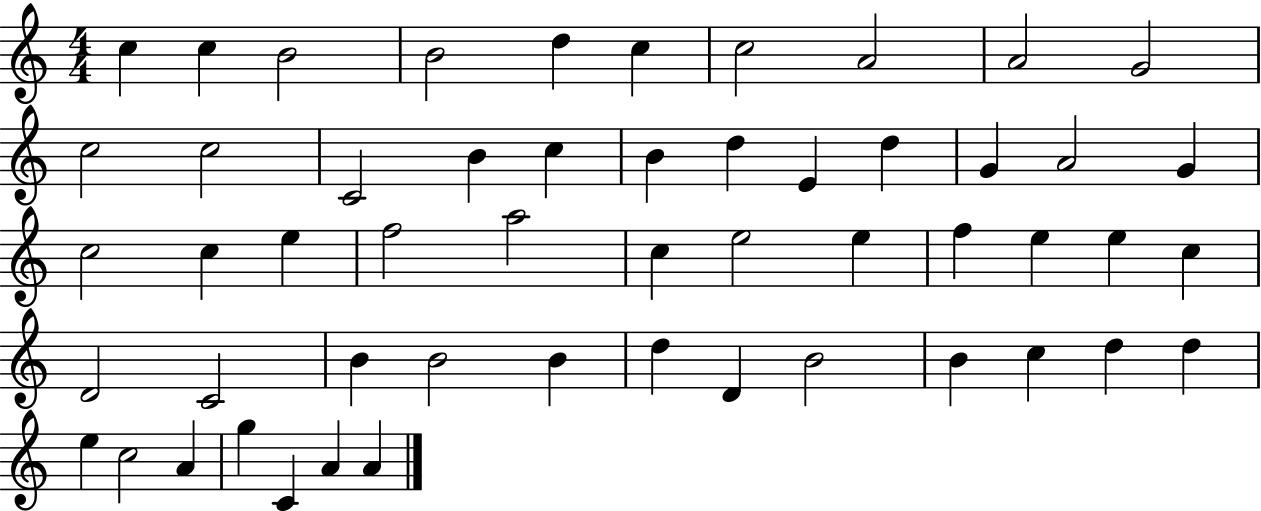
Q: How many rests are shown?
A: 0